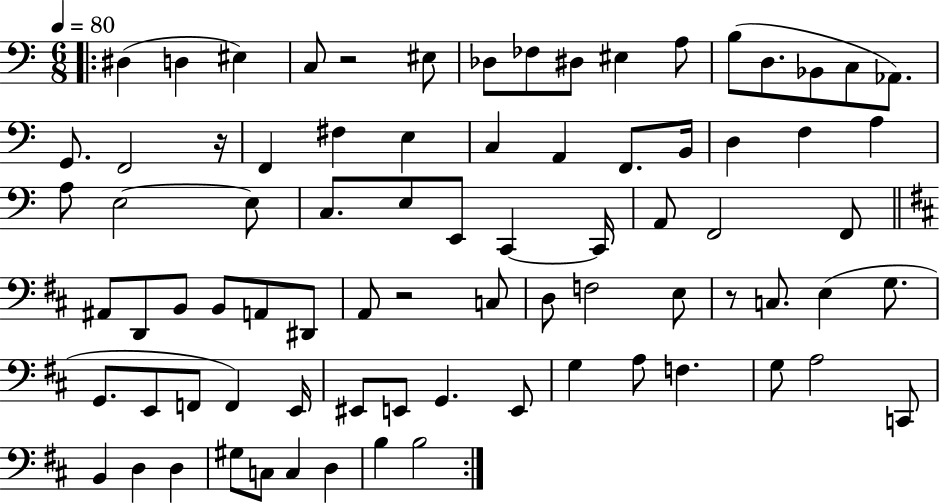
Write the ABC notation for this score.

X:1
T:
M:6/8
L:1/8
Q:1/4=80
K:C clef=bass
|: (^D,2 =D,2 ^E,2) | C, z4 ^E, | _D, _F, ^D, ^E,2 A, | (B, D,3/2 _B,, C, _A,,3/2) |
G,,3/2 F,,4 z/2 | F,,2 ^F,2 E,2 | C,2 A,,2 F,,3/2 B,,/2 | D,2 F,2 A,2 |
A, E,4- E, | C,3/2 E, E,, C,,2- C,,/2 | A,, F,,4 F,, ||
K:D clef=bass
^A,, D,, B,, B,, =A,, ^D,, | A,, z4 =C, | D, =F,4 E, | z =C,3/2 (E,2 G,3/2 |
G,,3/2 E,, =F,, =F,,2) E,,/2 | ^E,, =E,, G,,3 =E,, | G,2 A, =F,3 | G, A,4 =C,, |
B,,2 D,2 D,2 | ^G, =C, =C,2 D,2 | B,2 B,4 :|